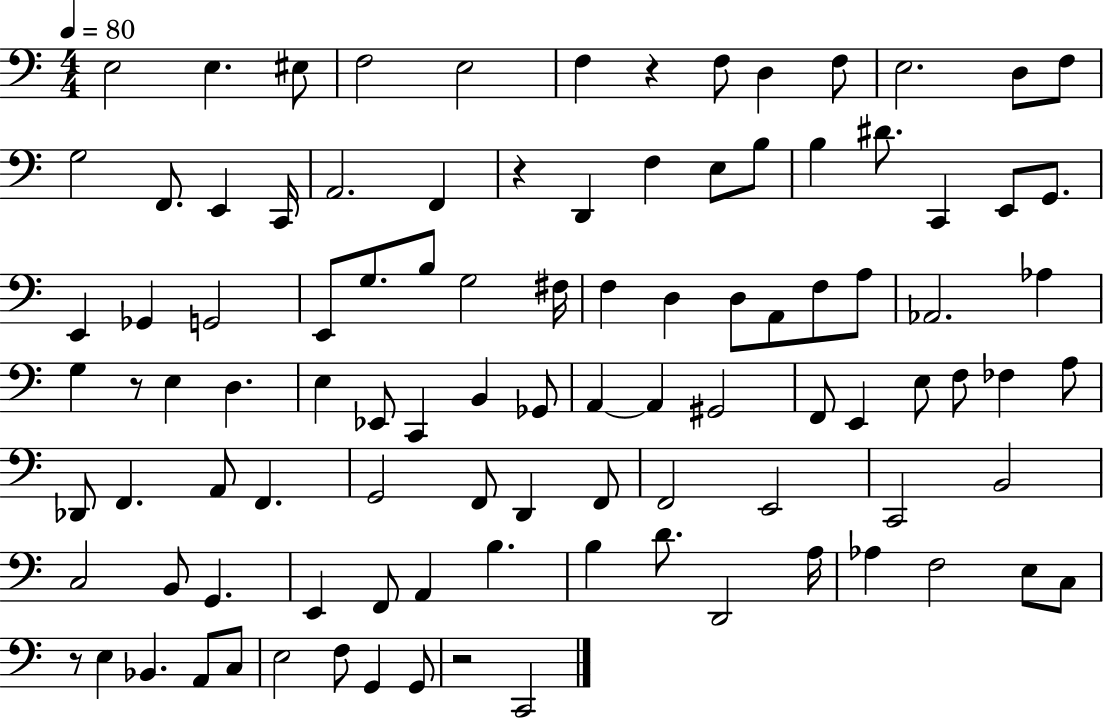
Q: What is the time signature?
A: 4/4